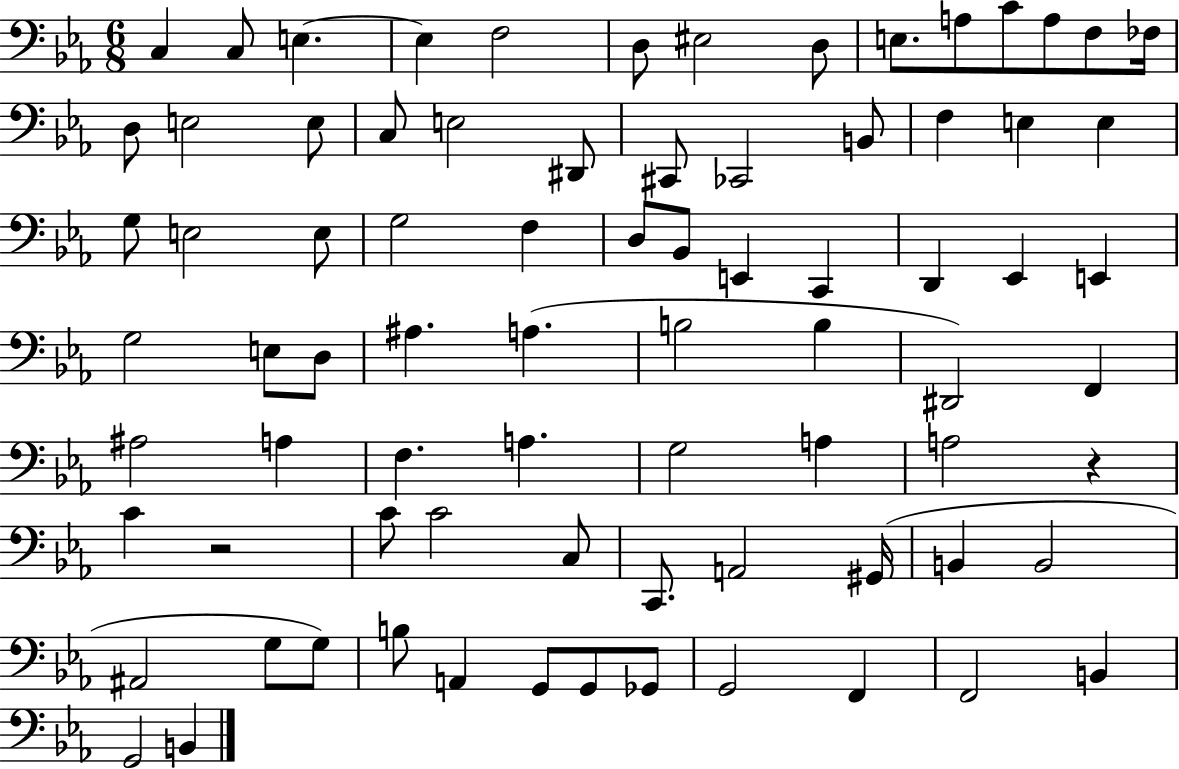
{
  \clef bass
  \numericTimeSignature
  \time 6/8
  \key ees \major
  c4 c8 e4.~ | e4 f2 | d8 eis2 d8 | e8. a8 c'8 a8 f8 fes16 | \break d8 e2 e8 | c8 e2 dis,8 | cis,8 ces,2 b,8 | f4 e4 e4 | \break g8 e2 e8 | g2 f4 | d8 bes,8 e,4 c,4 | d,4 ees,4 e,4 | \break g2 e8 d8 | ais4. a4.( | b2 b4 | dis,2) f,4 | \break ais2 a4 | f4. a4. | g2 a4 | a2 r4 | \break c'4 r2 | c'8 c'2 c8 | c,8. a,2 gis,16( | b,4 b,2 | \break ais,2 g8 g8) | b8 a,4 g,8 g,8 ges,8 | g,2 f,4 | f,2 b,4 | \break g,2 b,4 | \bar "|."
}